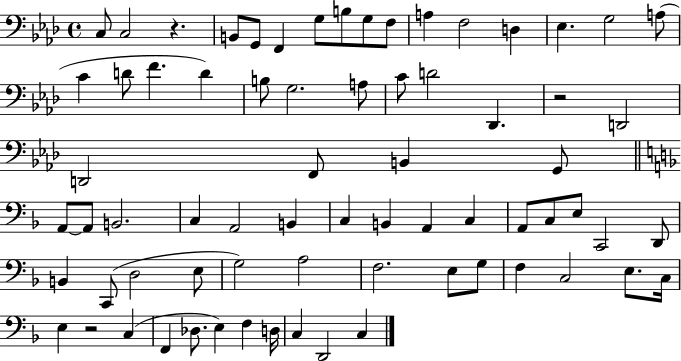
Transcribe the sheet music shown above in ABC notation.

X:1
T:
M:C
L:1/8
K:Ab clef=bass
C, C,4 z3 | =B,, G,, F,,2 G, =B, G, F, | =A,2 F,4 =D,2 | E,3 G,4 (=A, |
C2 =D F3 =D2) | =B, G,6 =A, | C =D4 _D,,3 | z4 =D,,4 |
=D,,4 F,, =B,,2 G,, ||
K:Dm clef=bass
A,,- A,, =B,,6 | C,2 A,,4 =B,,2 | C,2 =B,,2 A,,2 C,2 | A,, C, E, C,,4 D,, |
=B,,2 (C,, D,4 E, | G,4) A,4 | F,6 E, G, | F,2 C,4 E,3/2 C,/2 |
E,2 z4 (C,2 | F,,2 _D,3/2 E,2) F,2 =D,/2 | C,2 D,,4 C,2 |]